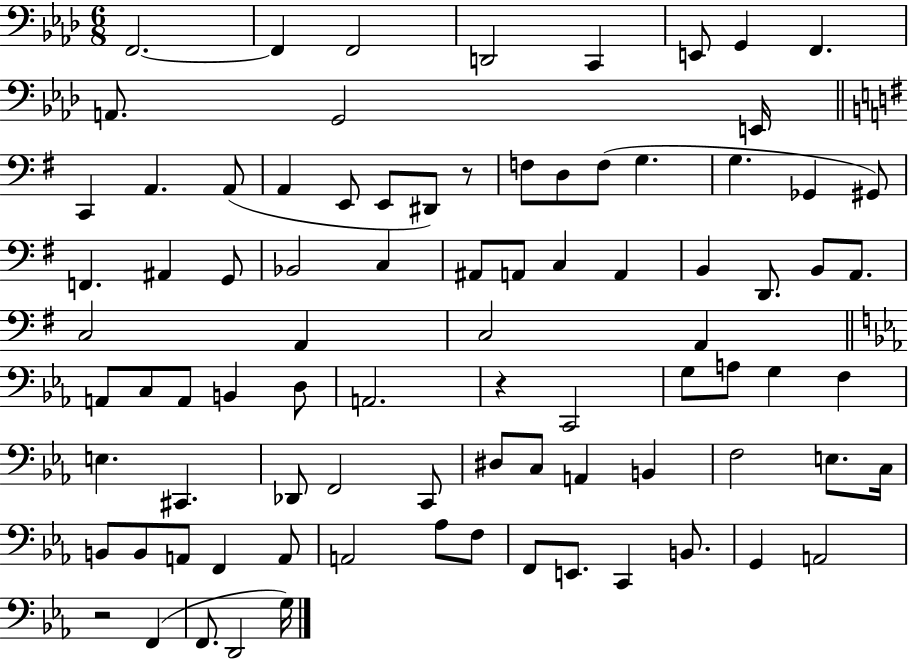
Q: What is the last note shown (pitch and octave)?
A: G3